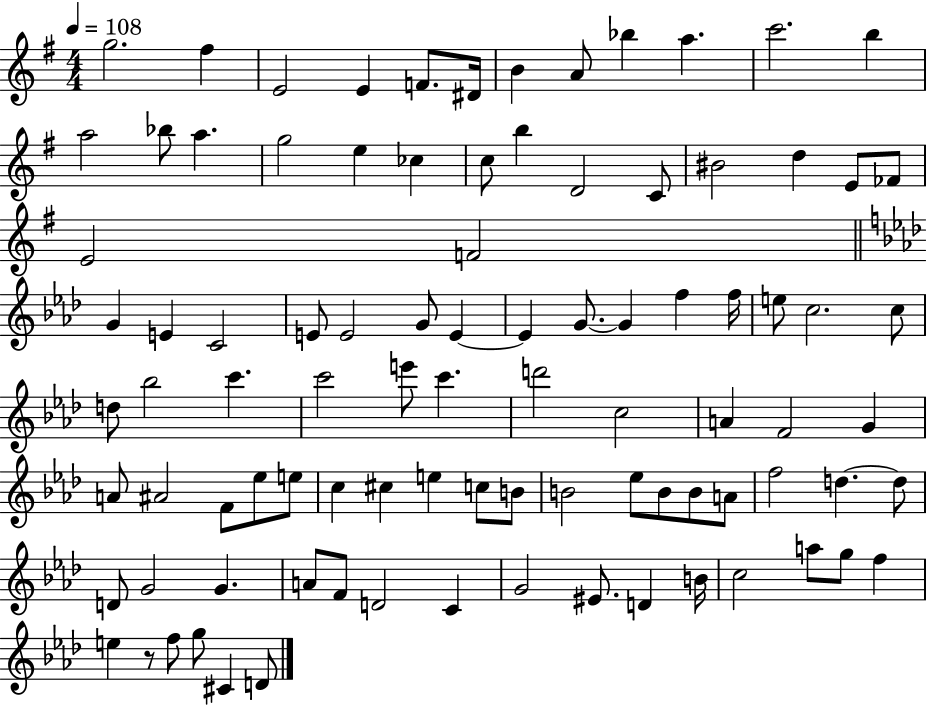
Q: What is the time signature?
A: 4/4